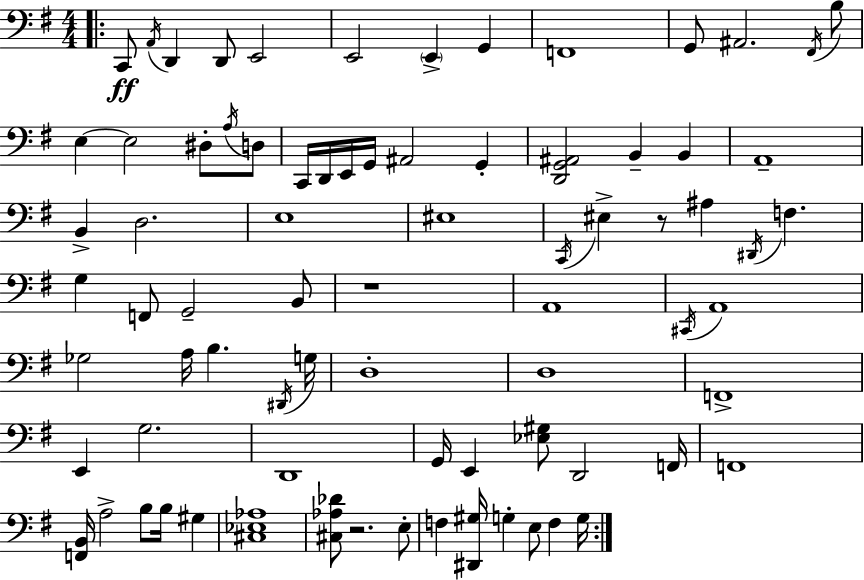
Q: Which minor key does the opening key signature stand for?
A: E minor